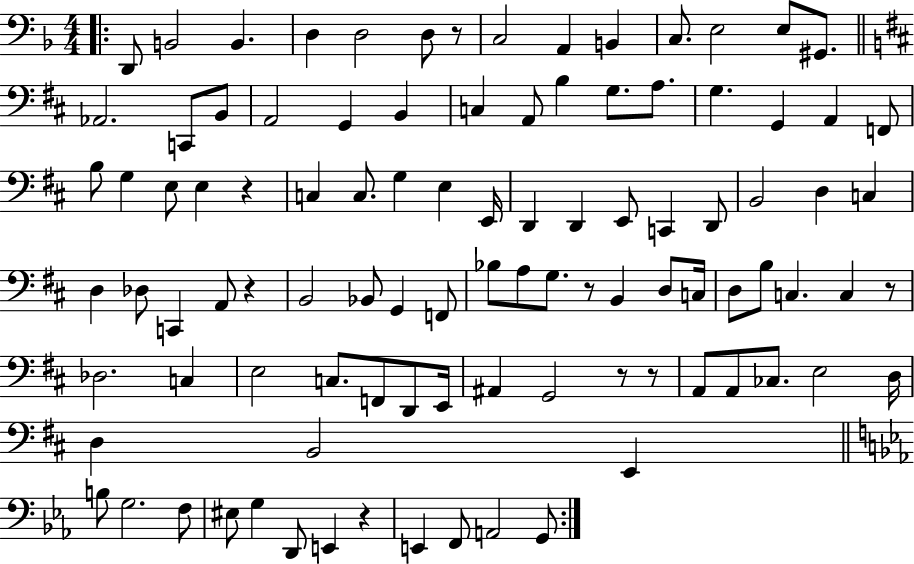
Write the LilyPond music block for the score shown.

{
  \clef bass
  \numericTimeSignature
  \time 4/4
  \key f \major
  \repeat volta 2 { \bar ".|:" d,8 b,2 b,4. | d4 d2 d8 r8 | c2 a,4 b,4 | c8. e2 e8 gis,8. | \break \bar "||" \break \key d \major aes,2. c,8 b,8 | a,2 g,4 b,4 | c4 a,8 b4 g8. a8. | g4. g,4 a,4 f,8 | \break b8 g4 e8 e4 r4 | c4 c8. g4 e4 e,16 | d,4 d,4 e,8 c,4 d,8 | b,2 d4 c4 | \break d4 des8 c,4 a,8 r4 | b,2 bes,8 g,4 f,8 | bes8 a8 g8. r8 b,4 d8 c16 | d8 b8 c4. c4 r8 | \break des2. c4 | e2 c8. f,8 d,8 e,16 | ais,4 g,2 r8 r8 | a,8 a,8 ces8. e2 d16 | \break d4 b,2 e,4 | \bar "||" \break \key ees \major b8 g2. f8 | eis8 g4 d,8 e,4 r4 | e,4 f,8 a,2 g,8 | }
}